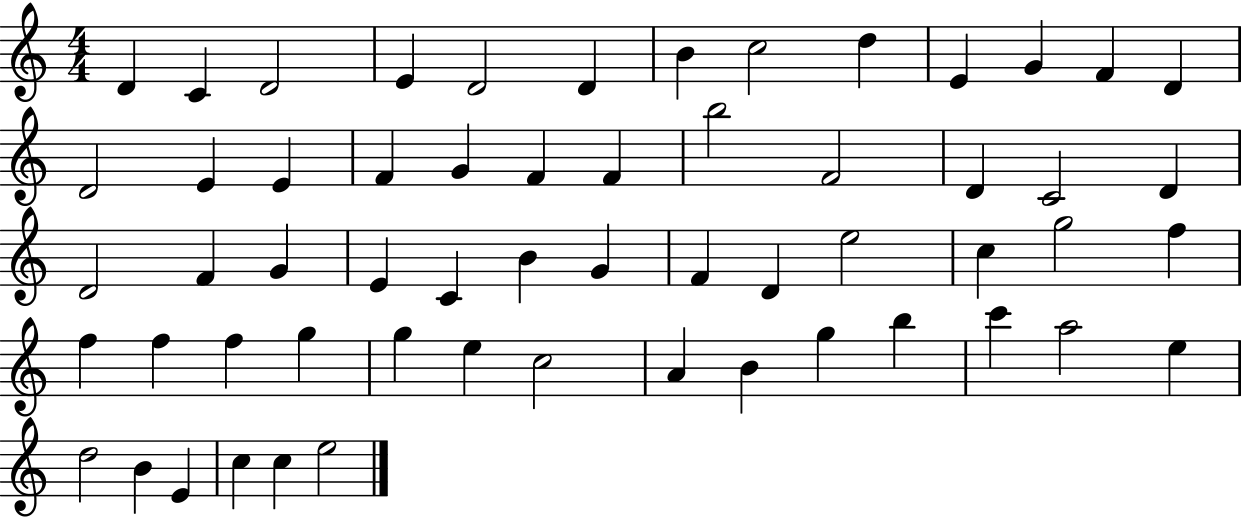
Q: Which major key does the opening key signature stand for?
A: C major